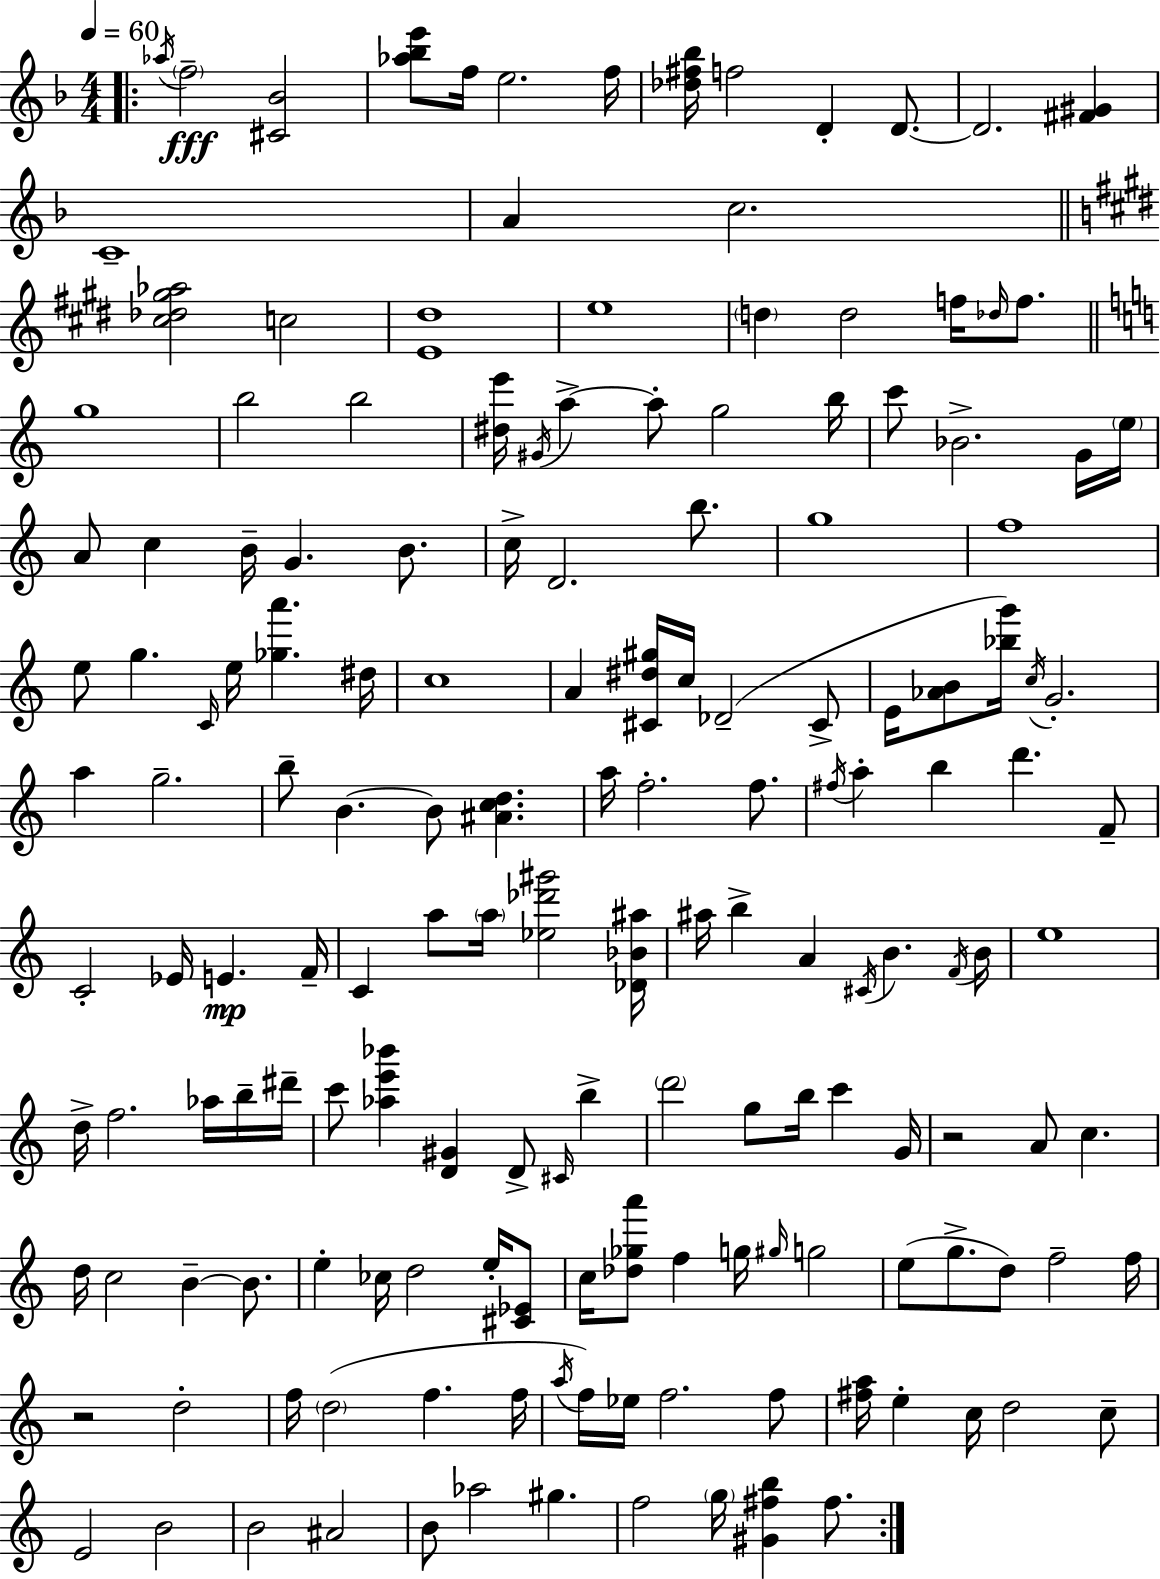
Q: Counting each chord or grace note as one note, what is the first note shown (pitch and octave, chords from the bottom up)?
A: Ab5